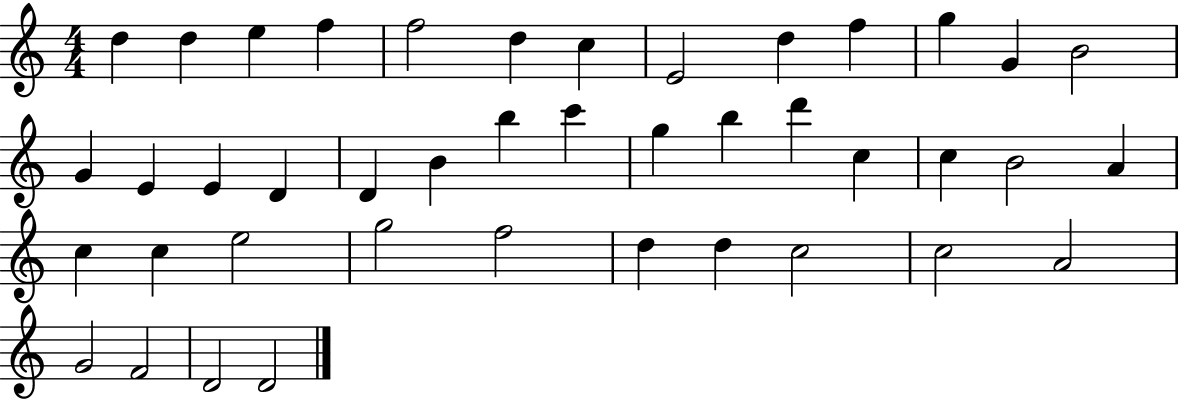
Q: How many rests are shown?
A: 0